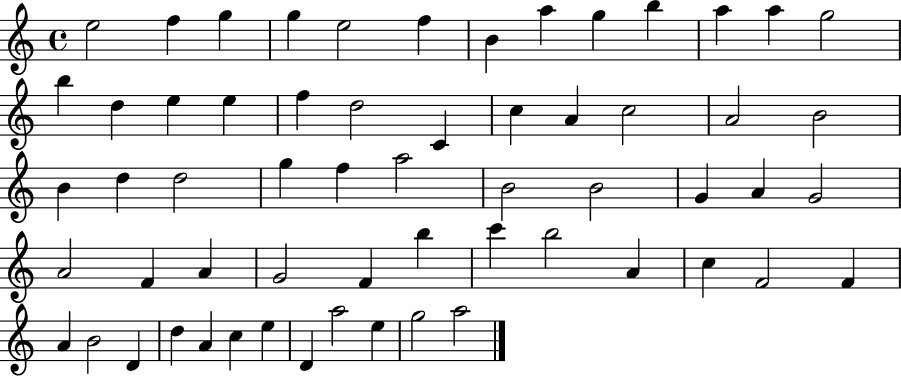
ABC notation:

X:1
T:
M:C
L:1/8
K:C
e4 f2 g2 | g2 e4 f2 | B2 a2 g2 b2 | a2 a2 g4 |
b2 d2 e2 e2 | f2 d4 C2 | c2 A2 c4 | A4 B4 |
B2 d2 d4 | g2 f2 a4 | B4 B4 | G2 A2 G4 |
A4 F2 A2 | G4 F2 b2 | c'2 b4 A2 | c2 F4 F2 |
A2 B4 D2 | d2 A2 c2 e2 | D2 a4 e2 | g4 a4 |]